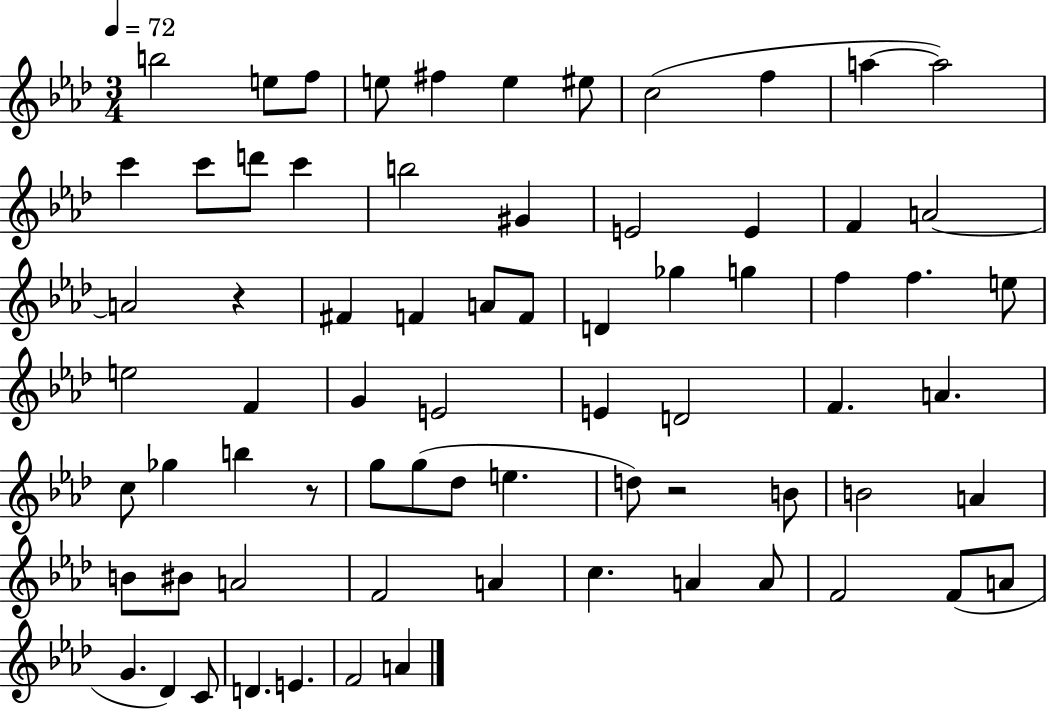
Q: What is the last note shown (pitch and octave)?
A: A4